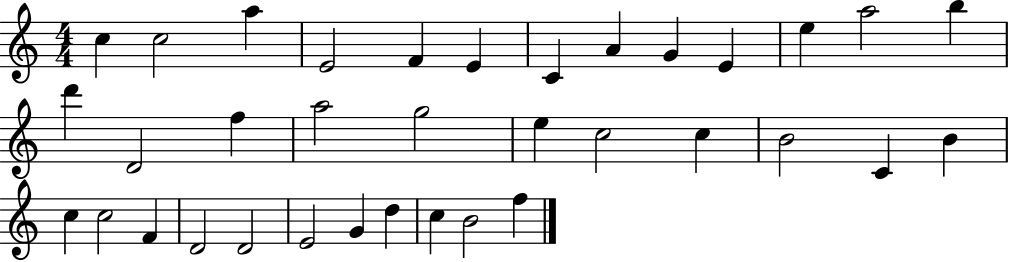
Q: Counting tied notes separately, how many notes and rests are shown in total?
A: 35